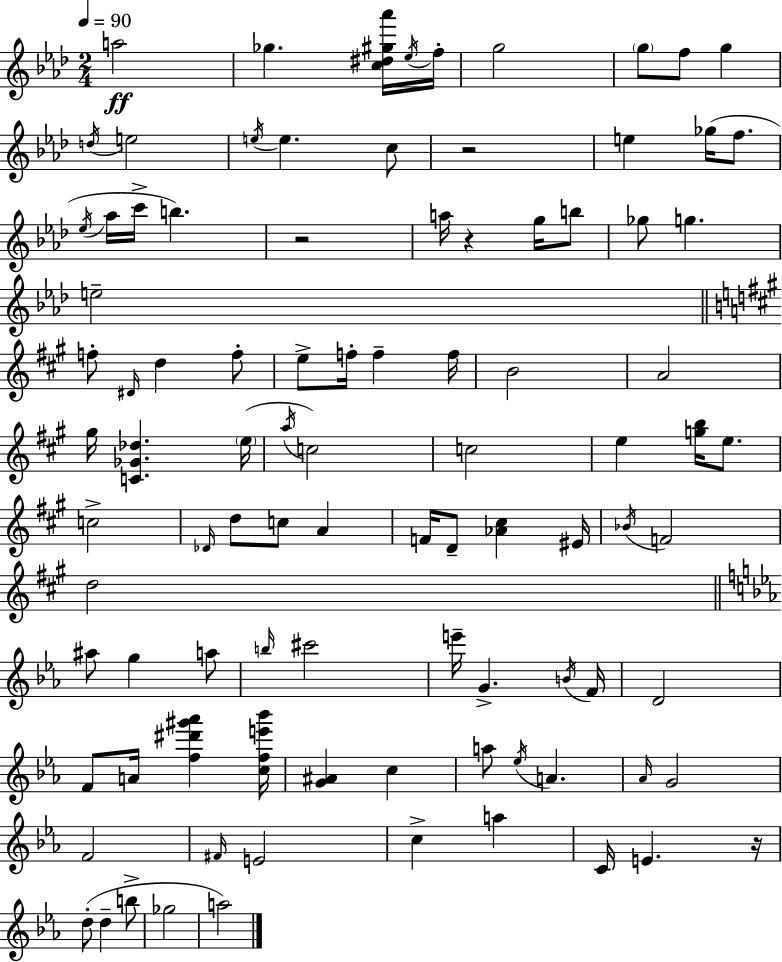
A5/h Gb5/q. [C5,D#5,G#5,Ab6]/s {Eb5/s} F5/s G5/h G5/e F5/e G5/q {D5/s} E5/h {E5/s} E5/q. C5/e R/h E5/q Gb5/s F5/e. {Eb5/s} Ab5/s C6/s B5/q. R/h A5/s R/q G5/s B5/e Gb5/e G5/q. E5/h F5/e {D#4/s} D5/q F5/e E5/e F5/s F5/q F5/s B4/h A4/h G#5/s [C4,Gb4,Db5]/q. E5/s {A5/s} C5/h C5/h E5/q [G5,B5]/s E5/e. C5/h {Db4/s} D5/e C5/e A4/q F4/s D4/e [Ab4,C#5]/q E#4/s {Bb4/s} F4/h D5/h A#5/e G5/q A5/e {B5/s} C#6/h E6/s G4/q. {B4/s} F4/s D4/h F4/e A4/s [F5,D#6,G#6,Ab6]/q [C5,F5,E6,Bb6]/s [G4,A#4]/q C5/q A5/e {Eb5/s} A4/q. {Ab4/s} G4/h F4/h {F#4/s} E4/h C5/q A5/q C4/s E4/q. R/s D5/e D5/q B5/e Gb5/h A5/h